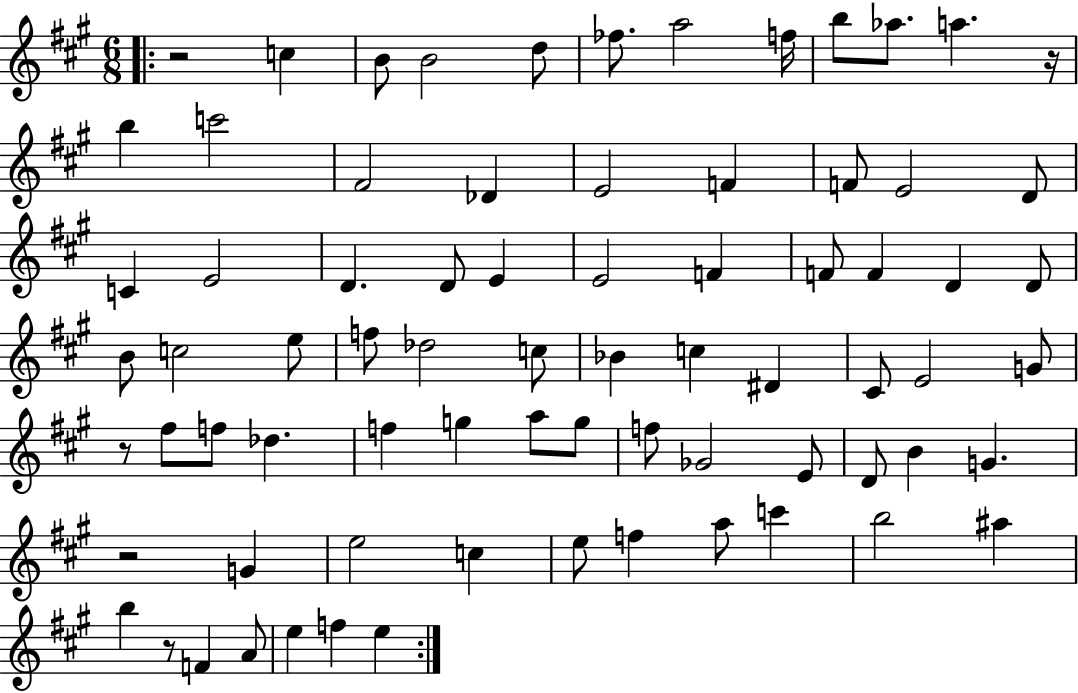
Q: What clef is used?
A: treble